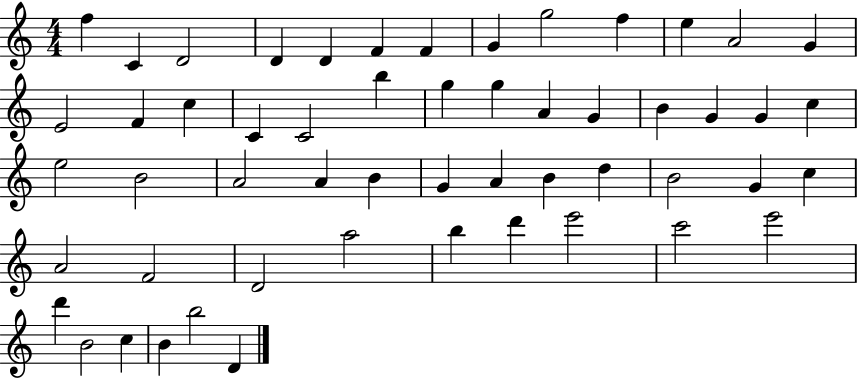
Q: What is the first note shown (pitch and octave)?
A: F5